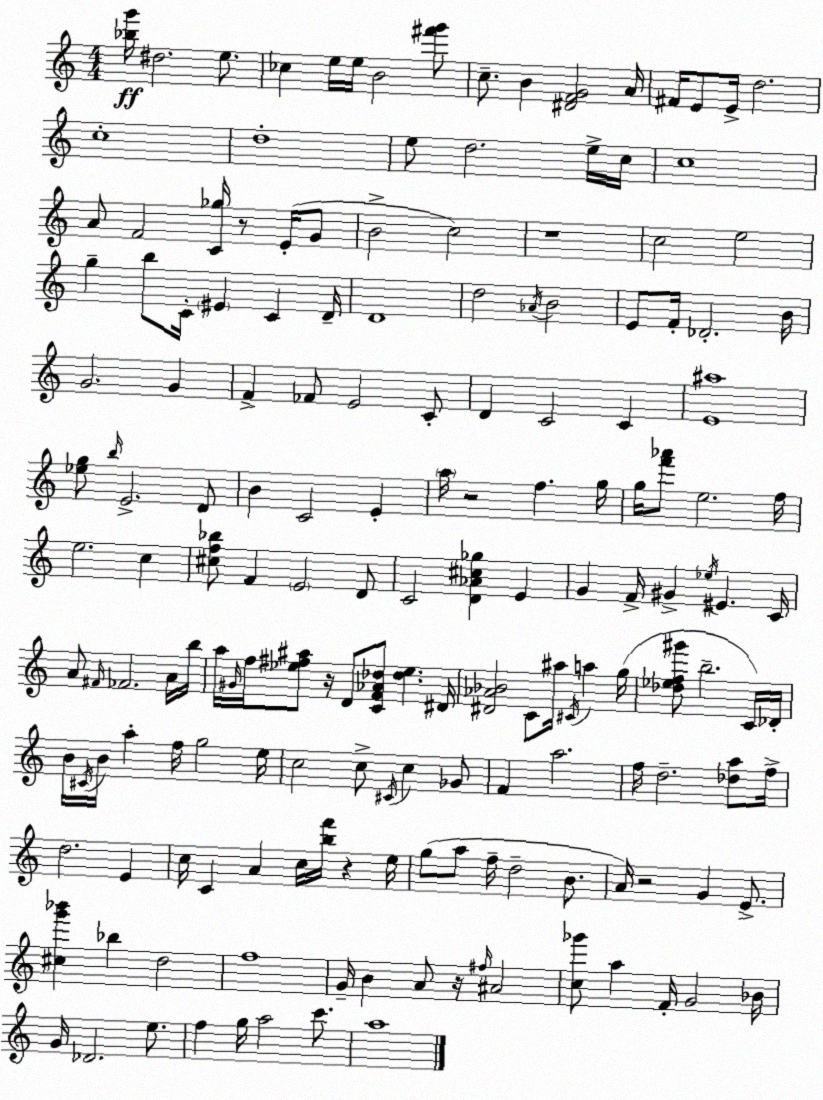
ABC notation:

X:1
T:
M:4/4
L:1/8
K:C
!ff![_bg']/2 ^d6 e3/2 | _c2 e/2 e/2 B4 [^f'g'] | !tenuto!c3/2 B2 [^DFG]4 A/2 | ^F/2 E !accent!E/2 d6 |
.c8 | .d8 | e d6 !accent!e/2 c/2 | c8 |
A F4 [C_g]/2 z (.E/2 =G | !accent!B4 c4) | z8 | c4 e4 |
!tenuto!g2 b .C/2 ^E2 C2 !tenuto!D/2 | D8 | d4 {/_A/2} B4 | E .F/2 ._D6 B/2 |
G6 G2 | !accent!F2 _F E4 .C | D2 C4 C2 | [E^a]8 |
[_eg] {b/2} !accent!=E6 D | B2 C4 .E2 | a/2 z4 f3 g/2 | g/2 [f'_a'] e6 f/2 |
e6 c2 | [^cf_b] F2 E4 D | C4 [D_A^c_g]2 E2 | G2 !accent!F/2 !accent!^G2 {/_e/2} ^E3 C/2 |
A {^F/2} _F6 A/2 b/2 | a/2 {^G/2} f/2 [_e^f^a] z/2 D [C=F_A_d] [_d_e]3 ^D/2 | [^D_A_B]4 C ^a/2 {/^C/2} =a2 (g/2 | [_d_ef^g'] !tenuto!b6 C/2) ._D/2 |
B/2 {/^C/2} B/2 .a2 f/2 g4 e/2 | c4 !accent!c {/^C/2} =c2 _G | F2 a6 | f/2 !tenuto!d6 [_da] !accent!f/2 |
d6 E2 | c/2 C2 A2 c/2 [bf']/2 z2 e/2 | (g a !tenuto!f/2 !tenuto!d4 B3/2 | A/2) z4 G2 !accent!E3/2 |
[^cg'_b']2 _b2 d4 | f8 | !tenuto!G/2 B2 A z/2 {^f/2} ^A4 | [c_g'] a2 .F/2 =G4 _B/2 |
G/2 _D6 e3/2 | f2 g/2 a4 c'3/2 | a8 |]